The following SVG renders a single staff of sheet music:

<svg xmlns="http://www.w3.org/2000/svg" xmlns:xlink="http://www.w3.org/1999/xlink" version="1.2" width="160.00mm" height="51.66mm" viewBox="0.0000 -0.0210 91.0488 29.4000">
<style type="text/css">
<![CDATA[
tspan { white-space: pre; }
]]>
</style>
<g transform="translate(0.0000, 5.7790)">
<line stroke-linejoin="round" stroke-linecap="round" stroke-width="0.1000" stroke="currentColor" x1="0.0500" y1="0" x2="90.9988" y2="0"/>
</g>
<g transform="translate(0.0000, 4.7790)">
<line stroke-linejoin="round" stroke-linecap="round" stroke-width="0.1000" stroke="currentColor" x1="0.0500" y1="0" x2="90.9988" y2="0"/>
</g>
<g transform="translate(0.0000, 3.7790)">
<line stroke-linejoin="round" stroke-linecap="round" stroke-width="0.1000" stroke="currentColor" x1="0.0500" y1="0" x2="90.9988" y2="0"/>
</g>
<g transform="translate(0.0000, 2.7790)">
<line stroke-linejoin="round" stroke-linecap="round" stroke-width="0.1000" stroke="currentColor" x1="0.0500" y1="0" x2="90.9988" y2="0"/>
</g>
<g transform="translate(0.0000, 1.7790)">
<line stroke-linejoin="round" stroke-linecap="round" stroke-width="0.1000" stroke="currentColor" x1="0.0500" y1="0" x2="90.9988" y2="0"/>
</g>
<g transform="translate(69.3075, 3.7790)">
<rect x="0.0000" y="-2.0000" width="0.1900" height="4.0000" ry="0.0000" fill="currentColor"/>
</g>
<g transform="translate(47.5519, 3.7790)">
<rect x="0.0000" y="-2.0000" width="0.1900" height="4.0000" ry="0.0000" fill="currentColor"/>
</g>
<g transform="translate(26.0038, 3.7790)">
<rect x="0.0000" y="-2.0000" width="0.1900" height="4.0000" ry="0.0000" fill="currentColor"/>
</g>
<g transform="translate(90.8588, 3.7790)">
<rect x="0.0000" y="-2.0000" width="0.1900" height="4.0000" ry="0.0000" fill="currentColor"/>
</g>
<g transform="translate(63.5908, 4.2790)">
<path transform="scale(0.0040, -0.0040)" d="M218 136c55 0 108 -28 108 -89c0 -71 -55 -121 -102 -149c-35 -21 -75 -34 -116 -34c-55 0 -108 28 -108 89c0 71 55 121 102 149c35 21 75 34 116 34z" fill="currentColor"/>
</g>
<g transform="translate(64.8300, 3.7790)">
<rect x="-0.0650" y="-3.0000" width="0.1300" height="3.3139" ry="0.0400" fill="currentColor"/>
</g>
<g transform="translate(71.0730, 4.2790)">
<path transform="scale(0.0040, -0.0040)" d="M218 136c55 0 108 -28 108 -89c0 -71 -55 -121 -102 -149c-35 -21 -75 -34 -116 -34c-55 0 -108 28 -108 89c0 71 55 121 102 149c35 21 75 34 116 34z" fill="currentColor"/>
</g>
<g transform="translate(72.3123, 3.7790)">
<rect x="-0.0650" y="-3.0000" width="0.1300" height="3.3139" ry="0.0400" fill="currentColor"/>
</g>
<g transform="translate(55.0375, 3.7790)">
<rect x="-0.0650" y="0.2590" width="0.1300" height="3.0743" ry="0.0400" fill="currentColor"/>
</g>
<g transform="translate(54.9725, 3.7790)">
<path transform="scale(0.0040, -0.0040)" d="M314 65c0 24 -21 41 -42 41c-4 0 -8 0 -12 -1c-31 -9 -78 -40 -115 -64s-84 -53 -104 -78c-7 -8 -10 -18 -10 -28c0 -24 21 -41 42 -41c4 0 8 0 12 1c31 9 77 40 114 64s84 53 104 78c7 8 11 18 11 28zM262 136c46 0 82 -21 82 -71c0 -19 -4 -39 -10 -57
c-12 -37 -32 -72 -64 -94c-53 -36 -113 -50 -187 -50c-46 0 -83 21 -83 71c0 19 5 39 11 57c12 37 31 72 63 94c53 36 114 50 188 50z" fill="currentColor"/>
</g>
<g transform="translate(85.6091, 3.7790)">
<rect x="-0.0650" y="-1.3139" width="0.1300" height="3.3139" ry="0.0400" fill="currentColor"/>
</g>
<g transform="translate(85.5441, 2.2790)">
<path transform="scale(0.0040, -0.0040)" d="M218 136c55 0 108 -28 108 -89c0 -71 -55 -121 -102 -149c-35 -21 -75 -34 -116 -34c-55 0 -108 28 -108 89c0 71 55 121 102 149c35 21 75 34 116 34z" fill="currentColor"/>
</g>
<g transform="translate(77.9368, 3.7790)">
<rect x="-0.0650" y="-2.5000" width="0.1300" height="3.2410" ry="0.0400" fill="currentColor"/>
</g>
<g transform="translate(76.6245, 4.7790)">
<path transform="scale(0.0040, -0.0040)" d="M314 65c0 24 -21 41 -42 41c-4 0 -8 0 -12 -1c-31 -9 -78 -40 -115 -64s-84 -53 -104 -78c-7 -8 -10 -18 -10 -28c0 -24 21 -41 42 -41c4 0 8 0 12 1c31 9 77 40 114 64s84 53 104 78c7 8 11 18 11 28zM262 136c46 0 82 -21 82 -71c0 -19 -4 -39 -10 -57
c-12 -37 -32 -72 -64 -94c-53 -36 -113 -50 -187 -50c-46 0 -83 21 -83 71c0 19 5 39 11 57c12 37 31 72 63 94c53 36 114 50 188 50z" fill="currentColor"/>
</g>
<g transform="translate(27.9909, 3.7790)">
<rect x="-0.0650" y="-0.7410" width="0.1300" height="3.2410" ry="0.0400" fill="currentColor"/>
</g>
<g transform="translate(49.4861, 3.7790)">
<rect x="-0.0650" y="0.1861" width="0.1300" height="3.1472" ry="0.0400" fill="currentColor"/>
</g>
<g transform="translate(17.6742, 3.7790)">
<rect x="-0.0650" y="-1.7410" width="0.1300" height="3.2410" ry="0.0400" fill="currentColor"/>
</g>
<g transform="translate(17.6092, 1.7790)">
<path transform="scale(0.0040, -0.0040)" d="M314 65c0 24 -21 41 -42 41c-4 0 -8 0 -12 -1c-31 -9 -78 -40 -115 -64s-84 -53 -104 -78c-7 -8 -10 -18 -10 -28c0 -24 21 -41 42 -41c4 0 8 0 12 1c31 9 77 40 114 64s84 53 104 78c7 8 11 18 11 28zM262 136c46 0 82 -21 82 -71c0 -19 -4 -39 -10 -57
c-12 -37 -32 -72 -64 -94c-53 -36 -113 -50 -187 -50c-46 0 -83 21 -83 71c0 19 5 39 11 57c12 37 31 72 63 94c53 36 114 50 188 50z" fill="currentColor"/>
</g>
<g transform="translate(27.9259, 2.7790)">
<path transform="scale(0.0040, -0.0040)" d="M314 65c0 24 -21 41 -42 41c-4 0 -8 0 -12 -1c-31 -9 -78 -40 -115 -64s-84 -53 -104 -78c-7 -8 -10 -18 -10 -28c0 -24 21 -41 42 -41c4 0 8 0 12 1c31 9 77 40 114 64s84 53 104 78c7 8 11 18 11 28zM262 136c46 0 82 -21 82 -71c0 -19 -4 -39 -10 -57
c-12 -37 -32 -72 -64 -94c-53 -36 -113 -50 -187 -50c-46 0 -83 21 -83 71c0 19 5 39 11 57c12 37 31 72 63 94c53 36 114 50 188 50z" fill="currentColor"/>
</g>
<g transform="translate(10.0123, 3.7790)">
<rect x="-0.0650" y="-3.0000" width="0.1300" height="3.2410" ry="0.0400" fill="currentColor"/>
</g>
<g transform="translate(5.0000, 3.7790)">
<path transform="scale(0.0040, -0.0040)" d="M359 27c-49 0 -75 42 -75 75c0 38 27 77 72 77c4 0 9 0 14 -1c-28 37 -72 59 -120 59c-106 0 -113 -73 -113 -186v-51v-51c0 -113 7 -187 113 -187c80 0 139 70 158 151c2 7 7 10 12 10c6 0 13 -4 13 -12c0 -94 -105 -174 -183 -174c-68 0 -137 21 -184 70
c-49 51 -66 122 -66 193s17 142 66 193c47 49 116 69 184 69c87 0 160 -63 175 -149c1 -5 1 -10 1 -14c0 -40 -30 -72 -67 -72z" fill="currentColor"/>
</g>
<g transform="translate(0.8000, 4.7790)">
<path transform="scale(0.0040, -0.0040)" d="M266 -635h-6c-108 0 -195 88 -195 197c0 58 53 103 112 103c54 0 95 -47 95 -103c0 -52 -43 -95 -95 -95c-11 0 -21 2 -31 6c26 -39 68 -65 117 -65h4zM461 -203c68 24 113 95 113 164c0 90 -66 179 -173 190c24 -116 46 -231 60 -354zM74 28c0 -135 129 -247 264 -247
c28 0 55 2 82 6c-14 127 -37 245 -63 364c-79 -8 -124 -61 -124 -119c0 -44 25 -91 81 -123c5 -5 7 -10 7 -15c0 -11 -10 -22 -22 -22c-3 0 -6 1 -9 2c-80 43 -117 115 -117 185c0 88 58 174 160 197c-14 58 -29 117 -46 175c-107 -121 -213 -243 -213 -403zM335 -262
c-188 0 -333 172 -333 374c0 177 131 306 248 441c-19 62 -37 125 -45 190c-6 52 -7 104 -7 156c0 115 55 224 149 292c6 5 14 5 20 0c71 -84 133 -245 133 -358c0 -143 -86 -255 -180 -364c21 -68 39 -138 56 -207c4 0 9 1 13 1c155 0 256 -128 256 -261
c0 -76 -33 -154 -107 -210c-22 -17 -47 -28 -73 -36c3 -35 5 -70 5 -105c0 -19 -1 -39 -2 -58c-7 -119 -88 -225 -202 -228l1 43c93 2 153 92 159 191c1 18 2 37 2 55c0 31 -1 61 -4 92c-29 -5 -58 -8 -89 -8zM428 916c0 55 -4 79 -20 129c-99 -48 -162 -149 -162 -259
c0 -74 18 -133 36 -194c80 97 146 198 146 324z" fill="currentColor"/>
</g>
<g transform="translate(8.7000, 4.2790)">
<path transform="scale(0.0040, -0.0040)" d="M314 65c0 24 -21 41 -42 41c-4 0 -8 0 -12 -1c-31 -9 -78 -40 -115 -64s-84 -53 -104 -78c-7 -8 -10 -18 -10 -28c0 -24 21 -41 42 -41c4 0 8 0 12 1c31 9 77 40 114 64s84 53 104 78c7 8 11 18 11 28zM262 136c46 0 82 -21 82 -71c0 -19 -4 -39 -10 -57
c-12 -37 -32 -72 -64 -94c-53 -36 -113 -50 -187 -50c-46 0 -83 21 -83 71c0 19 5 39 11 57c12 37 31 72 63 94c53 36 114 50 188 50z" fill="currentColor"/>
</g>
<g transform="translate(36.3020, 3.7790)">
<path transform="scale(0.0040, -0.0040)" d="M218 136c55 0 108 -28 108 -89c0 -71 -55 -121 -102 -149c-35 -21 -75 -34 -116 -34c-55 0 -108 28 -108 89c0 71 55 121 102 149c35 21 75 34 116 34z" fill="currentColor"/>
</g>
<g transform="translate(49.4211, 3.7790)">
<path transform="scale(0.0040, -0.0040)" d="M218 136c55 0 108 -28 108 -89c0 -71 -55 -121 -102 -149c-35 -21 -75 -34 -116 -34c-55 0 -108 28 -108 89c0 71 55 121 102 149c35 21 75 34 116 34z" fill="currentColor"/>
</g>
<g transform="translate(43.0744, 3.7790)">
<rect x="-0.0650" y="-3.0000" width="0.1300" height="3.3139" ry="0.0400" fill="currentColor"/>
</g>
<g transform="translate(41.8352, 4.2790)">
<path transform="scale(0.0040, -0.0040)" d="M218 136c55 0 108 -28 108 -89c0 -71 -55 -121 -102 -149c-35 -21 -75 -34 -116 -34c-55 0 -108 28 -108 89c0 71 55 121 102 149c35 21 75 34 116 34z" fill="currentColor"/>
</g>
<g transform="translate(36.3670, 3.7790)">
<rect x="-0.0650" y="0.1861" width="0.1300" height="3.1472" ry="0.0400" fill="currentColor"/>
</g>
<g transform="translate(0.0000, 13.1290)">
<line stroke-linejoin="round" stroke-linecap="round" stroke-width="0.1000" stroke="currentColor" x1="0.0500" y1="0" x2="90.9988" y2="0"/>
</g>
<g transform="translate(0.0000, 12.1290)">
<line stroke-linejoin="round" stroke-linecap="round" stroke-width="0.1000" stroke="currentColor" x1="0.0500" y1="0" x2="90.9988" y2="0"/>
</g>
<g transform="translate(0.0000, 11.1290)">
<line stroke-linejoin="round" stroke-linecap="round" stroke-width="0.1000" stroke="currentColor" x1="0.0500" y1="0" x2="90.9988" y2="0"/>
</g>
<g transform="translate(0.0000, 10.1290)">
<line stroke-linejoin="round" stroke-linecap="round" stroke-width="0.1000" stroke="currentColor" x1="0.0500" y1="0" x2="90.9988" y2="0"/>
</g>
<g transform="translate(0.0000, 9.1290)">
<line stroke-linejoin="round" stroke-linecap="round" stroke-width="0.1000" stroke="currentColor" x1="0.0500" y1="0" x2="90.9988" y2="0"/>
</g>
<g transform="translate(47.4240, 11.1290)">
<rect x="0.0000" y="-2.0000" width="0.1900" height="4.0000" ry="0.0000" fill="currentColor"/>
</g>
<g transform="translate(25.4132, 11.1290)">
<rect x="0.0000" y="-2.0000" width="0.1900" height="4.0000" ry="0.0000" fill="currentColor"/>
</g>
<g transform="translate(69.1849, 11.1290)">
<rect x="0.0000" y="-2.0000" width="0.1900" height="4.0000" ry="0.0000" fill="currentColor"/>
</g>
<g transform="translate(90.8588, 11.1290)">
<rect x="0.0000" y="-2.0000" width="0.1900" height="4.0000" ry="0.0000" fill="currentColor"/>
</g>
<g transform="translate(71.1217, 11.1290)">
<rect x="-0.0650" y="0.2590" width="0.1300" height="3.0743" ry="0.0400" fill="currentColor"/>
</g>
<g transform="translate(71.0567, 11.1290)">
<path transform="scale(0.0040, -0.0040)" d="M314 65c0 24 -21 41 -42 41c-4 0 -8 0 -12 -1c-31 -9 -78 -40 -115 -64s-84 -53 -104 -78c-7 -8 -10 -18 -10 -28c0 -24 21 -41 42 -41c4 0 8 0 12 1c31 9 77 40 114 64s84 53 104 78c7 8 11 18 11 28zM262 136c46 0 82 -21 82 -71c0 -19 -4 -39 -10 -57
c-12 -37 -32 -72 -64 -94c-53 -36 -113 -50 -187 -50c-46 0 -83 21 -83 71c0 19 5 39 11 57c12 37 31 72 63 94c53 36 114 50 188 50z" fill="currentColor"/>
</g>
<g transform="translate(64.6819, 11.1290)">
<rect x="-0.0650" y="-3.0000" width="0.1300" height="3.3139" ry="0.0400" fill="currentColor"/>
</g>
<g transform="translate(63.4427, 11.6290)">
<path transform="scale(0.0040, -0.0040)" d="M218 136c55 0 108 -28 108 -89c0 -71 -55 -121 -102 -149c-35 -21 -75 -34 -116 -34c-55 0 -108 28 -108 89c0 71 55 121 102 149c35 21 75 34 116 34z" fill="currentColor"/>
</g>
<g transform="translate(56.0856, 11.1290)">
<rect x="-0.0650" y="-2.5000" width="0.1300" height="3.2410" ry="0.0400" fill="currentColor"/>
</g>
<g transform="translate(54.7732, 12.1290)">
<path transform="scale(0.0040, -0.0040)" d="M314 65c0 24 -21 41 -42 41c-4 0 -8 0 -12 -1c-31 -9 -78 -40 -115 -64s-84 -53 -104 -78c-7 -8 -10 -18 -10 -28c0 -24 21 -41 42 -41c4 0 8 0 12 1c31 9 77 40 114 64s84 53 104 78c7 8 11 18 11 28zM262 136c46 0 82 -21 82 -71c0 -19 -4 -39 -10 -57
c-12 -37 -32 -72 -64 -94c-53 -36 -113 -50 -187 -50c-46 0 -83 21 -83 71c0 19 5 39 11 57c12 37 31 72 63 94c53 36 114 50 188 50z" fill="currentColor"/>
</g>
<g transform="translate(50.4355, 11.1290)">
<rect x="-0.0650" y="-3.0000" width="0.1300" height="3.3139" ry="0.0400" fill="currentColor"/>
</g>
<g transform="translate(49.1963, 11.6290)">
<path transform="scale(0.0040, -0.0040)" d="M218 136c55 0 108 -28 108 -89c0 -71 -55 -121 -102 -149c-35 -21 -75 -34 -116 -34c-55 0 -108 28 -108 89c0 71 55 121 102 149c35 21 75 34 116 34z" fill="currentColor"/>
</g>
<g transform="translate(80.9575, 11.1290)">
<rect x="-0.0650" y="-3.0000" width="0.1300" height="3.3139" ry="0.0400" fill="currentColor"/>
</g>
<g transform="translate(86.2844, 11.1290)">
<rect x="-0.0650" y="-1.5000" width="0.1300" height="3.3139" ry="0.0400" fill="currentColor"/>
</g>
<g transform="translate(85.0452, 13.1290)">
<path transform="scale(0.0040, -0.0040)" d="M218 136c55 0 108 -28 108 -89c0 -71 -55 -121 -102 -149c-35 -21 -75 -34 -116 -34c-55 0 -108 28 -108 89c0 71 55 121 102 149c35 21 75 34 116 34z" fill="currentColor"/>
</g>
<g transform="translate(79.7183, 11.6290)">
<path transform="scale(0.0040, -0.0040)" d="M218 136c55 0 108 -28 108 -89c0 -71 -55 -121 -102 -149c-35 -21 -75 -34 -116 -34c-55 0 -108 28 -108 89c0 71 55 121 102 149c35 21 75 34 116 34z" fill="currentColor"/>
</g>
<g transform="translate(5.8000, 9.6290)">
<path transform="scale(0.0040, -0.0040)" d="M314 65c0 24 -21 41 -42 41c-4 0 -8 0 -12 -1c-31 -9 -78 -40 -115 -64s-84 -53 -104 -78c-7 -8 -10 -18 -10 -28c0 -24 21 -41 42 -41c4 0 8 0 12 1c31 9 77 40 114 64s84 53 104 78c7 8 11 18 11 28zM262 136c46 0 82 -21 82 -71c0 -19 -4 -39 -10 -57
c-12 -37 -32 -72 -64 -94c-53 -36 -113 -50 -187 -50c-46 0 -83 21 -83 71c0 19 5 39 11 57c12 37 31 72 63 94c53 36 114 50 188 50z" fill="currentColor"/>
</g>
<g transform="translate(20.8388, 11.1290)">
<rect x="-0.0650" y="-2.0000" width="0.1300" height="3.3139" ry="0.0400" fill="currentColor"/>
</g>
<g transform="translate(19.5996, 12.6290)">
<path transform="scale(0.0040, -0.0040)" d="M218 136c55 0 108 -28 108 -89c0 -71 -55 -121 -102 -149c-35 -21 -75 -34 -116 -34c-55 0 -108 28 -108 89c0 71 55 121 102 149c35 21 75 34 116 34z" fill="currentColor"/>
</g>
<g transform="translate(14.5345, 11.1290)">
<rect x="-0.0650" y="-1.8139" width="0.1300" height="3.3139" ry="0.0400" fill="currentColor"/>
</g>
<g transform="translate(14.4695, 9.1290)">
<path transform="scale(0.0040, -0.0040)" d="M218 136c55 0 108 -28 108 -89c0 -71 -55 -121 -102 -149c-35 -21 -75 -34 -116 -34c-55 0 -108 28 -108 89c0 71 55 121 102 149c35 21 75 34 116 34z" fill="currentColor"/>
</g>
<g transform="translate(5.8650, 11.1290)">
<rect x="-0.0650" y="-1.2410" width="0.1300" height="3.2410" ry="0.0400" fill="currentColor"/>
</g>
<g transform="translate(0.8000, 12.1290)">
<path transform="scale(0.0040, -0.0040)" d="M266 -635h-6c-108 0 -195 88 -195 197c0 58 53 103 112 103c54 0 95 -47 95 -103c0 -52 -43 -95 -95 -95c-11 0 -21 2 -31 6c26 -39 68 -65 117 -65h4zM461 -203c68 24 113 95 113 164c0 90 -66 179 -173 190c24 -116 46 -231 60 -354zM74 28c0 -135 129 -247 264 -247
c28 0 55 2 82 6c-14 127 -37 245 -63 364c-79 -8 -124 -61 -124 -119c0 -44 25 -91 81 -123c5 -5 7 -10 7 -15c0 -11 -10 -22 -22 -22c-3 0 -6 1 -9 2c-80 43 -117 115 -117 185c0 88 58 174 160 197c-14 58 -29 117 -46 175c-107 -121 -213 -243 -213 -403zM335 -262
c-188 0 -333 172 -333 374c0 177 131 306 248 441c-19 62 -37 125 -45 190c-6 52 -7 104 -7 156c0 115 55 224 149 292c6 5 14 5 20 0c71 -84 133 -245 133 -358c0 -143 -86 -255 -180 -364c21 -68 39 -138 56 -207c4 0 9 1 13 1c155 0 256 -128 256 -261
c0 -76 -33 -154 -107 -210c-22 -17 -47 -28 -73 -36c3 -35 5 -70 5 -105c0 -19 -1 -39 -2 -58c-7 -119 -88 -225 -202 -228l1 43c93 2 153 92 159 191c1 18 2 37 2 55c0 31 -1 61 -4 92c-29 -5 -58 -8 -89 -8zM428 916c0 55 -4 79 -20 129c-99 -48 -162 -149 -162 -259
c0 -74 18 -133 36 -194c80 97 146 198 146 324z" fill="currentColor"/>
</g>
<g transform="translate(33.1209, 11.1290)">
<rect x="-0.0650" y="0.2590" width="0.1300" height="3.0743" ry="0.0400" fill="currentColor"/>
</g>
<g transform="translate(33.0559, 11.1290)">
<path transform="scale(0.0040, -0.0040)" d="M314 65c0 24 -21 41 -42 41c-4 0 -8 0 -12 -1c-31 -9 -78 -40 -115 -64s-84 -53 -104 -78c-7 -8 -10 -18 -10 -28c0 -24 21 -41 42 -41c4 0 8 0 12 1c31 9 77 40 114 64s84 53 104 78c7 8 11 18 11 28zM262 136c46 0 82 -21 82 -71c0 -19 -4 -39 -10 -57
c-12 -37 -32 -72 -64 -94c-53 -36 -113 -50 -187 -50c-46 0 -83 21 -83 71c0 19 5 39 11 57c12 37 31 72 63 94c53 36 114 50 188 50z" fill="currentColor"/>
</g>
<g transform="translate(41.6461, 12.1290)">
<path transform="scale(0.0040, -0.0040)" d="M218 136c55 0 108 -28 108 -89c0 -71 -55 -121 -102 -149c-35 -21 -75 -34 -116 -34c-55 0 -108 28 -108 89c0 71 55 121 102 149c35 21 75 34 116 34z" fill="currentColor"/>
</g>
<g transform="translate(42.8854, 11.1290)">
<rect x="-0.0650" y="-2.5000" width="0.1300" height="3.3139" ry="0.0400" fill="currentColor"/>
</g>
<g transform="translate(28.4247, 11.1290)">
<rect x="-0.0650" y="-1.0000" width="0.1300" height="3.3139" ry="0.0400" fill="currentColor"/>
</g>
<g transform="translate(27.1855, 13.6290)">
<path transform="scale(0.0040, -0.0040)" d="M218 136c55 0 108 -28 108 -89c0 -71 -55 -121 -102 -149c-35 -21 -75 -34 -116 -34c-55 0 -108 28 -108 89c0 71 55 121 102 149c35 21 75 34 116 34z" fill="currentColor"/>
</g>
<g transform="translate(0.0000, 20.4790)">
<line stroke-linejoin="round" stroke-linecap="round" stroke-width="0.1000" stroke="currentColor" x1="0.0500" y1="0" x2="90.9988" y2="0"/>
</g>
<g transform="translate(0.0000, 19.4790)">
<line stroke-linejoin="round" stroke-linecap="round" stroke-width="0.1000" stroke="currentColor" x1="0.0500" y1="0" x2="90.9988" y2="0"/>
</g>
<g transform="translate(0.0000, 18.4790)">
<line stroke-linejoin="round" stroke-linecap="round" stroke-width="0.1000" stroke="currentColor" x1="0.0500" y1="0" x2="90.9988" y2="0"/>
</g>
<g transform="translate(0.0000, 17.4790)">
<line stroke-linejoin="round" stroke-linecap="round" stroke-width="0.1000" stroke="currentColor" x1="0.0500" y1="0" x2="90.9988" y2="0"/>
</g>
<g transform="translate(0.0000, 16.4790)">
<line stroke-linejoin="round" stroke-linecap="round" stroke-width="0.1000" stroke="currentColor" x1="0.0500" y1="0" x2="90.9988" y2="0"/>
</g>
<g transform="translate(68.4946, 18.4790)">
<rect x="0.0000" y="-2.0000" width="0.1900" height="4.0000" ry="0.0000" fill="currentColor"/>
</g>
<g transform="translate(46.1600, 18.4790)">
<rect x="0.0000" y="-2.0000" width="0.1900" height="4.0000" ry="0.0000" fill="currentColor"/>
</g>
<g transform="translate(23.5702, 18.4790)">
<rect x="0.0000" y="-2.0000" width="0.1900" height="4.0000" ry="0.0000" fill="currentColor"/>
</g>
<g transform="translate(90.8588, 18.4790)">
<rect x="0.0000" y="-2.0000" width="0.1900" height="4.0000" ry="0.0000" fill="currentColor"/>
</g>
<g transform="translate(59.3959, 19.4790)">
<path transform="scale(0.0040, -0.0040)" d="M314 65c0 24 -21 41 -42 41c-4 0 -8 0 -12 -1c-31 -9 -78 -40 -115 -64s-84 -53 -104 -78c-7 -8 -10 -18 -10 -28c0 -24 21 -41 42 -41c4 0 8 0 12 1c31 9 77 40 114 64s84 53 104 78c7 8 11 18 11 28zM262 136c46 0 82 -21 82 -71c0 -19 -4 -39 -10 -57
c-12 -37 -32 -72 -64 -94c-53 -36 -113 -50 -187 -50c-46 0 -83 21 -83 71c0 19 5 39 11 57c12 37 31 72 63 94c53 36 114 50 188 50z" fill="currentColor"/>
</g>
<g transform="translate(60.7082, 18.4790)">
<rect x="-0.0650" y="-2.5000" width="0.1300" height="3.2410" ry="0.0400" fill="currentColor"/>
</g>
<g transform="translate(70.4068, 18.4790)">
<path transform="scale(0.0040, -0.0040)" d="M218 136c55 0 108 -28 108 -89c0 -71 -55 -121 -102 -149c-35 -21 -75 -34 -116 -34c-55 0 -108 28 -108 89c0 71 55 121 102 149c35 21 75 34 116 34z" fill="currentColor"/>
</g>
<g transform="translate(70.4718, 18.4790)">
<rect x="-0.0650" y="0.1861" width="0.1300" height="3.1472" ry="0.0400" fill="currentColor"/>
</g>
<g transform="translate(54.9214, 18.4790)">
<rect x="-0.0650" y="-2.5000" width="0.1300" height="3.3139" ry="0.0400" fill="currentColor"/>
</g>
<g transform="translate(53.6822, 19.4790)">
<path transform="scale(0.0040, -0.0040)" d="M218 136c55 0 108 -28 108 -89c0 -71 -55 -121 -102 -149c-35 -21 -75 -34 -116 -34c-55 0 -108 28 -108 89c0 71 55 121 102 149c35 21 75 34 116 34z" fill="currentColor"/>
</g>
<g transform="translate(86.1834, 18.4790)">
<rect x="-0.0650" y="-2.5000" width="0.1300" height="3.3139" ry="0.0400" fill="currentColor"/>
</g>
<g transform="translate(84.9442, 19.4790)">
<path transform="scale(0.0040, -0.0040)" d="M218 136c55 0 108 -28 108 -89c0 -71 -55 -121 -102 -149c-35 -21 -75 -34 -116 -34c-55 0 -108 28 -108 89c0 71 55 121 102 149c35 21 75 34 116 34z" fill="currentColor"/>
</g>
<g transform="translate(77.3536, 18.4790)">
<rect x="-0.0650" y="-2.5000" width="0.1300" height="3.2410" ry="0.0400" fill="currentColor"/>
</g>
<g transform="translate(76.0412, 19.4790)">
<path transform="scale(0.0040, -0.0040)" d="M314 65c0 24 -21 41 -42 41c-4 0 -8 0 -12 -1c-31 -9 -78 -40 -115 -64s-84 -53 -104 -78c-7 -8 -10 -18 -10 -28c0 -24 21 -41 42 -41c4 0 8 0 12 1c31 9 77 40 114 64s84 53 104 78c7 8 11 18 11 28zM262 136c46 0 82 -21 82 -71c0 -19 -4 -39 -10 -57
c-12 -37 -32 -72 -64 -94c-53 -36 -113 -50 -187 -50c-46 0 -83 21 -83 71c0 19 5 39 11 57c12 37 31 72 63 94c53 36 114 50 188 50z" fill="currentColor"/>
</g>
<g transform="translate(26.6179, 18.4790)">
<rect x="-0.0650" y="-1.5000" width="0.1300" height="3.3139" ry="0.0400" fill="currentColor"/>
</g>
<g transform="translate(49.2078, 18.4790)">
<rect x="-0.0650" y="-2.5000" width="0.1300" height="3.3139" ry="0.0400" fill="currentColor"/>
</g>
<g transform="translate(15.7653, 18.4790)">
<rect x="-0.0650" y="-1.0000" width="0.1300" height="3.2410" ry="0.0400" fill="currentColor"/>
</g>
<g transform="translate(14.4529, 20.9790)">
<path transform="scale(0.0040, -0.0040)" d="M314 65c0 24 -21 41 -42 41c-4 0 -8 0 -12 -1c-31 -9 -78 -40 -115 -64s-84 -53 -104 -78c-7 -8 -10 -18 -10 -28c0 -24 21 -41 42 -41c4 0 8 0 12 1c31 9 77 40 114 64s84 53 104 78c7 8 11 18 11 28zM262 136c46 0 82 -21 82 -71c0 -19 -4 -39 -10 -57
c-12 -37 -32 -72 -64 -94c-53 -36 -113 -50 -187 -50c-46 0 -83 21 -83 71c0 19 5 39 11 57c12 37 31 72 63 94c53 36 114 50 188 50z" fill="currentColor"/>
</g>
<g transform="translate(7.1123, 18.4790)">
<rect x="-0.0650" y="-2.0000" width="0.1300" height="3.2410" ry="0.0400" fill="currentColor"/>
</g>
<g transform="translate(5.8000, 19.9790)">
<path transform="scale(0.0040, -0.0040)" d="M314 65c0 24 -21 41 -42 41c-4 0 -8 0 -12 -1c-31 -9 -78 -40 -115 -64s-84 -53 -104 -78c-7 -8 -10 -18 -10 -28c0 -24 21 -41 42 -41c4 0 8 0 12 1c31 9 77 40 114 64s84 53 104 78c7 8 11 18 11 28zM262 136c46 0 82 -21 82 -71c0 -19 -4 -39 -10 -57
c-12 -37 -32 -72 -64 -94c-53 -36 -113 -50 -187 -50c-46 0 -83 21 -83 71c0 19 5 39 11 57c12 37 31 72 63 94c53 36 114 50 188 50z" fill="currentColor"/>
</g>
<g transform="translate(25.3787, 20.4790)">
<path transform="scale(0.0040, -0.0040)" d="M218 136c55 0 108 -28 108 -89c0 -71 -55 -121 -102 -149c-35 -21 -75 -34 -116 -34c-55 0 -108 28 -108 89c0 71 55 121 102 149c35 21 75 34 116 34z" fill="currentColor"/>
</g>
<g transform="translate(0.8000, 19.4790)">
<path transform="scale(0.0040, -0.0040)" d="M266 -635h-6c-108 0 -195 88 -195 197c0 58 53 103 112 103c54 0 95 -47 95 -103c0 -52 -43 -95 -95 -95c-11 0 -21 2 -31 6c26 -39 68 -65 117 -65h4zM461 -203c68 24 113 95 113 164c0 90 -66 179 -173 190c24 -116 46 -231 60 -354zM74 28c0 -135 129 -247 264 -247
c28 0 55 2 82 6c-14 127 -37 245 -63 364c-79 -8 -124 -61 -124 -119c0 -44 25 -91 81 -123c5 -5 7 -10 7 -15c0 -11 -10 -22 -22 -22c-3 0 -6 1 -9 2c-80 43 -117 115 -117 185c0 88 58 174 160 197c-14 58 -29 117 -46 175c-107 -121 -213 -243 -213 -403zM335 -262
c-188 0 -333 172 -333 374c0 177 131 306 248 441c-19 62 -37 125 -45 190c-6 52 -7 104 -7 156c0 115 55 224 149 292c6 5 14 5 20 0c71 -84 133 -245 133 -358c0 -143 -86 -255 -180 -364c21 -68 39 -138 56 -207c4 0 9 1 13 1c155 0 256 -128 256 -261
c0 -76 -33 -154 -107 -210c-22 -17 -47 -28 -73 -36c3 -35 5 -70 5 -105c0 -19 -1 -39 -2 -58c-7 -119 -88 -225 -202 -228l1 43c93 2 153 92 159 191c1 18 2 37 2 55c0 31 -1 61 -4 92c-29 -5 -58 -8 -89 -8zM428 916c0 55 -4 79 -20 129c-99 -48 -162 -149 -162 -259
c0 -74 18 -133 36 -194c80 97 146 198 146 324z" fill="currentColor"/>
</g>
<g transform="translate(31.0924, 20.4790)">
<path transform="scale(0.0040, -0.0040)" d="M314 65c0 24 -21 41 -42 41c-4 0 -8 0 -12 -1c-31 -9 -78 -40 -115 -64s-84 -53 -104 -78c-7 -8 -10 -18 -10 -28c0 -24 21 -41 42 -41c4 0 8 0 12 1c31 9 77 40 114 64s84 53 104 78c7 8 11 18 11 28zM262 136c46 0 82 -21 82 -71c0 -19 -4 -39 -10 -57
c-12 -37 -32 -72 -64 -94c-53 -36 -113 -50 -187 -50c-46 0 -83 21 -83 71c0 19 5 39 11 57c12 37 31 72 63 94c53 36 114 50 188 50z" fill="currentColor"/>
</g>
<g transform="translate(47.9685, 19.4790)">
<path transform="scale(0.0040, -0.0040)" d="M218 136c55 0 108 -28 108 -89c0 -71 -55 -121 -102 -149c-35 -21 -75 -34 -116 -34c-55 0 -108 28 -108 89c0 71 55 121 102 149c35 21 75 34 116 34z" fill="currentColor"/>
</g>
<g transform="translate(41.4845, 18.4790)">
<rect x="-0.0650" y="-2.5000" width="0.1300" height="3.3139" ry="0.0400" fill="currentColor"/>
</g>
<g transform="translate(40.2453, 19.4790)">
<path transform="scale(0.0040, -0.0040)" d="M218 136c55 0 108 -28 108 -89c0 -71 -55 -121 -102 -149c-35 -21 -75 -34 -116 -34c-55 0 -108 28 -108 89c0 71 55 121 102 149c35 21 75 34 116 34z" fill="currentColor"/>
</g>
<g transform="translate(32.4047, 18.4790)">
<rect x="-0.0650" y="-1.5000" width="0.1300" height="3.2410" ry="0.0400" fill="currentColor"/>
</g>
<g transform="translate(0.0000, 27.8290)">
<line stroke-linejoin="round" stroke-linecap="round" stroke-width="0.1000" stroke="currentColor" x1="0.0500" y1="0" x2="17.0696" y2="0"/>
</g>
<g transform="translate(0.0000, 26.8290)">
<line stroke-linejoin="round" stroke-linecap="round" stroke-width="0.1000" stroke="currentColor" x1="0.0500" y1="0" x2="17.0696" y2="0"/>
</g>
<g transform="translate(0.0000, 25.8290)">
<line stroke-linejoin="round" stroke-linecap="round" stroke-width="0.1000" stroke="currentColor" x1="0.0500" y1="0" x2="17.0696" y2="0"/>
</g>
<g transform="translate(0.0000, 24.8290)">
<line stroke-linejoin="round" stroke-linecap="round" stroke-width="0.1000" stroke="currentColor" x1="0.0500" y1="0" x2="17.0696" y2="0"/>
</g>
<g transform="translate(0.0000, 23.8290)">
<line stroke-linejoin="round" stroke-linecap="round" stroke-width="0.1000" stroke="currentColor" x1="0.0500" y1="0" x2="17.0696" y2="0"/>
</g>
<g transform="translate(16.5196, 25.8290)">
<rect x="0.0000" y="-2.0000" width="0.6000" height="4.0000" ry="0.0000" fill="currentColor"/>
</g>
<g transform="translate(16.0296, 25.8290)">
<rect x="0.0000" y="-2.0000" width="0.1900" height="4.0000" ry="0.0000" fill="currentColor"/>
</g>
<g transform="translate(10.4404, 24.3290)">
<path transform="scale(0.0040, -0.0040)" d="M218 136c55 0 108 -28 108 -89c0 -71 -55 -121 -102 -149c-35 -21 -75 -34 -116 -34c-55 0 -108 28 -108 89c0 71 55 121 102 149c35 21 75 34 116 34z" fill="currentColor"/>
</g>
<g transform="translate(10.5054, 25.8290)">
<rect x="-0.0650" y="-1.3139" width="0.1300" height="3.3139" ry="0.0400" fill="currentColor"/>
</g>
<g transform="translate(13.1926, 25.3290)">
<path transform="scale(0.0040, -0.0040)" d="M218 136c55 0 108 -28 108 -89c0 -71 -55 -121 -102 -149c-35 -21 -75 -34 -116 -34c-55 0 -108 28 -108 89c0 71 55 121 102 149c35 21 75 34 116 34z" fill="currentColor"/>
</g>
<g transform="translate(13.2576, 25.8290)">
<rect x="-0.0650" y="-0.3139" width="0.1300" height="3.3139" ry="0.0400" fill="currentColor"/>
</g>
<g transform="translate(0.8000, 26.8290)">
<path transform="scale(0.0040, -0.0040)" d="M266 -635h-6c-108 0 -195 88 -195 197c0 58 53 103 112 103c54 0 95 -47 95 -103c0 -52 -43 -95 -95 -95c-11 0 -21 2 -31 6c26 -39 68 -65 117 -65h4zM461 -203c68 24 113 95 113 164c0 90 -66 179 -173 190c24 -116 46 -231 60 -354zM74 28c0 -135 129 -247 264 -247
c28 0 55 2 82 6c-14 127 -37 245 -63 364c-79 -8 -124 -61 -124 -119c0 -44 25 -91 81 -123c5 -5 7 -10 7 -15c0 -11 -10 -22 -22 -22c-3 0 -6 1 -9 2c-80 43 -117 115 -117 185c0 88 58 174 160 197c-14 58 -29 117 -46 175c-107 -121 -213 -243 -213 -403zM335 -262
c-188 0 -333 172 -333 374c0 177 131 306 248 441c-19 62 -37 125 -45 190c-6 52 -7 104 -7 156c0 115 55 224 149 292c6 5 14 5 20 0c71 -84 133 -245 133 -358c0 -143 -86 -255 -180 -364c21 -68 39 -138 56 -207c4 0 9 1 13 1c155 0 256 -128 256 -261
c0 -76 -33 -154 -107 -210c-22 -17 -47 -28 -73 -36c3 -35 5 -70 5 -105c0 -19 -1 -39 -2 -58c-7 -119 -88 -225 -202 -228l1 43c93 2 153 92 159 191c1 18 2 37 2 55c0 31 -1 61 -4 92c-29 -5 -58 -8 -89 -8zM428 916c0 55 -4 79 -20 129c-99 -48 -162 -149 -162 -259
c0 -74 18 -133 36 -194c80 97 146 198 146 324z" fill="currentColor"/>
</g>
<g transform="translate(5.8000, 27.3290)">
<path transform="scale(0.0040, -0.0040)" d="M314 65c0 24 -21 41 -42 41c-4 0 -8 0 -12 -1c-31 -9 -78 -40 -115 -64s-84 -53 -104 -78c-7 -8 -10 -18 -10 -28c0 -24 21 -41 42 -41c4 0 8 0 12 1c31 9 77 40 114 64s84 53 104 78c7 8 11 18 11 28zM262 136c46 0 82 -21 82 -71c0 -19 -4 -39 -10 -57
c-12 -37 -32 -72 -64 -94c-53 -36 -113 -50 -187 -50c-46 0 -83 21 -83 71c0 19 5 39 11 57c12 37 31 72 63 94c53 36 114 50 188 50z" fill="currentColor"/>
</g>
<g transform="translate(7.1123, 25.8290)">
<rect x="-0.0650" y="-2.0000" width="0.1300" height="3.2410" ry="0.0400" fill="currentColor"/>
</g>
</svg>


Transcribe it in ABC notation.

X:1
T:
M:C
L:1/8
K:C
A4 f4 | d4 B2 A2 | B2 B4 A2 | A2 G4 e2 |
e4 f2 F2 | D2 B4 G2 | A2 G4 A2 | B4 A2 E2 |
F4 D4 | E2 E4 G2 | G2 G2 G4 | B2 G4 G2 |
F4 e2 c2 |]